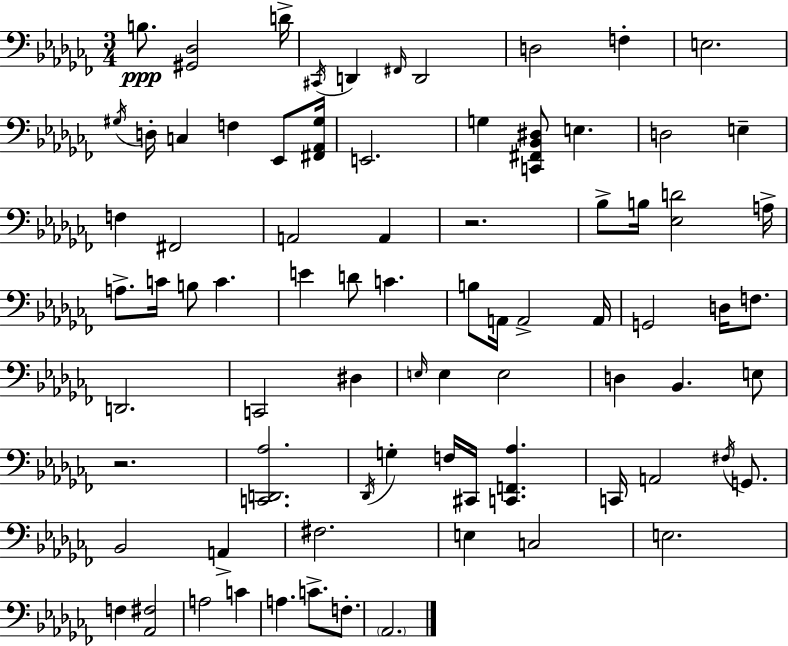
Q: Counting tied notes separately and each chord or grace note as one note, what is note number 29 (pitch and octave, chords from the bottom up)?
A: [Eb3,D4]